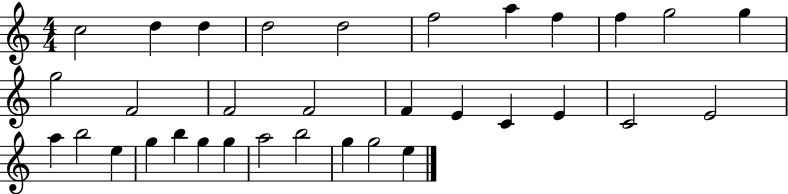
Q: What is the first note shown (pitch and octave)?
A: C5